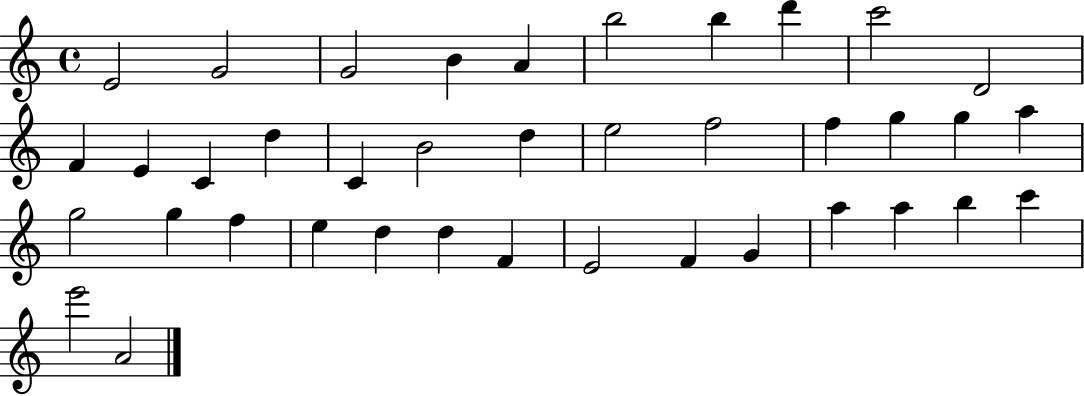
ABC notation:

X:1
T:
M:C
L:1/8
K:C
E4 G4 | G4 B2 A2 | b4 b2 d'2 | c'4 D4 |
F2 E2 C2 d2 | C2 B4 d2 | e4 f4 | f2 g2 g2 a2 |
g4 g2 f2 | e2 d2 d2 F2 | E4 F2 G2 | a2 a2 b2 c'2 |
e'4 A4 |]